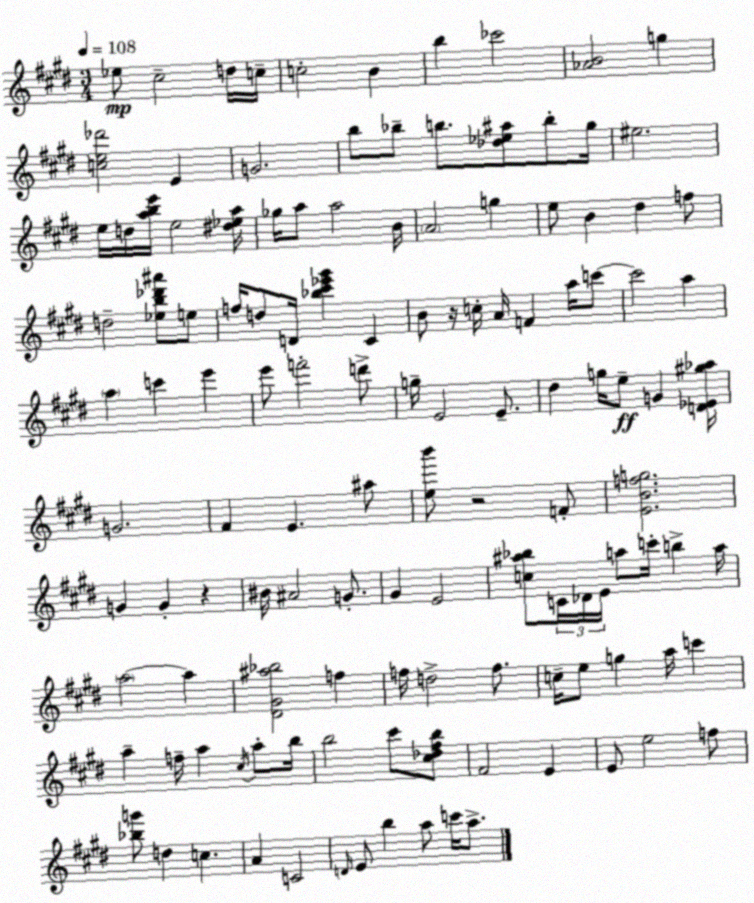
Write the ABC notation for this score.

X:1
T:
M:3/4
L:1/8
Q:1/4=108
K:E
!mp!_e !tenuto!c4 =d/2 !tenuto!=c/2 | .=c4 B2 | b2 _c'4 | [_AB]4 =g2 |
[=ce_d']4 E2 | =G6 | b !tenuto!_b =b3/2 [_d_e^a] .=b g/2 | ^e6 |
e/2 =d/2 [abe']/2 e4 [^d_ea]/2 | _g/2 a a4 B/2 | A4 =g2 | e B2 d2 =f |
!tenuto!=d4 [_eb_d'^a'] =e | =f/2 =d =D/2 [_bc'_e'g']2 C2 | B z/2 .=c/2 A/2 =F2 a/2 =c'- | =c'4 a2 |
a2 =c'2 e'2 | e' .=f'4 !accent!=d' | !tenuto!=g/2 E4 !tenuto!E3/2 | d2 =g/2 !ff!!tenuto!e =G2 [=D_E^g_a]/2 |
=G6 | F2 E3 ^a | [eb'] z4 .=F | [EB=f=g]6 |
=G2 .=G2 z2 | ^B/2 ^A4 .=G3/2 | G2 E4 | [=c^a_b] (3=C/2 _D/2 E/2 =a .=c'/2 !accent!=b2 =a/2 |
a4- a2 | [DG^a_b]4 =f2 | =f/2 !accent!=d4 =f3/2 | !tenuto!=c/2 e =g2 a/2 =c'2 |
!tenuto!a2 !tenuto!=f/2 a2 {/c/2} .a b/2 | b4 c' [c_dfb] | F4 E2 | E e4 =f |
[_b=g'] =d2 =c3 | A2 =C4 | {=D/2} E b2 a =c'/2 !accent!a3/2 |]